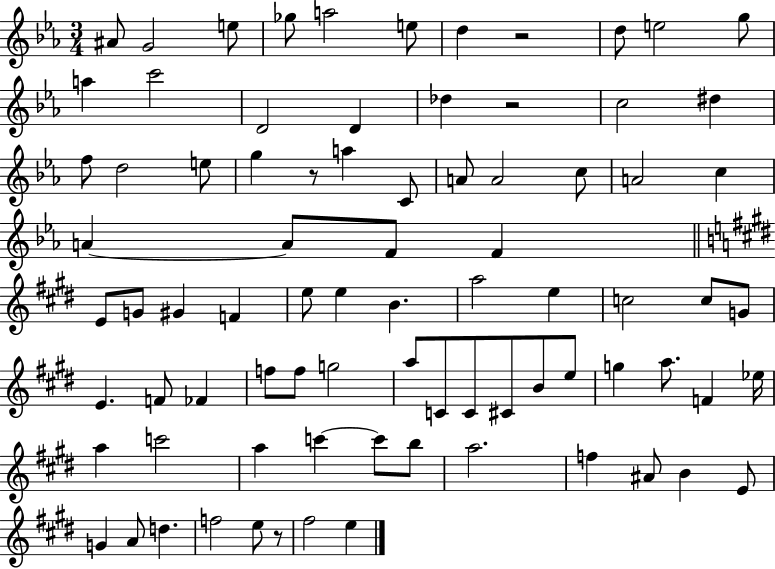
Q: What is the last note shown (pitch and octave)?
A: E5